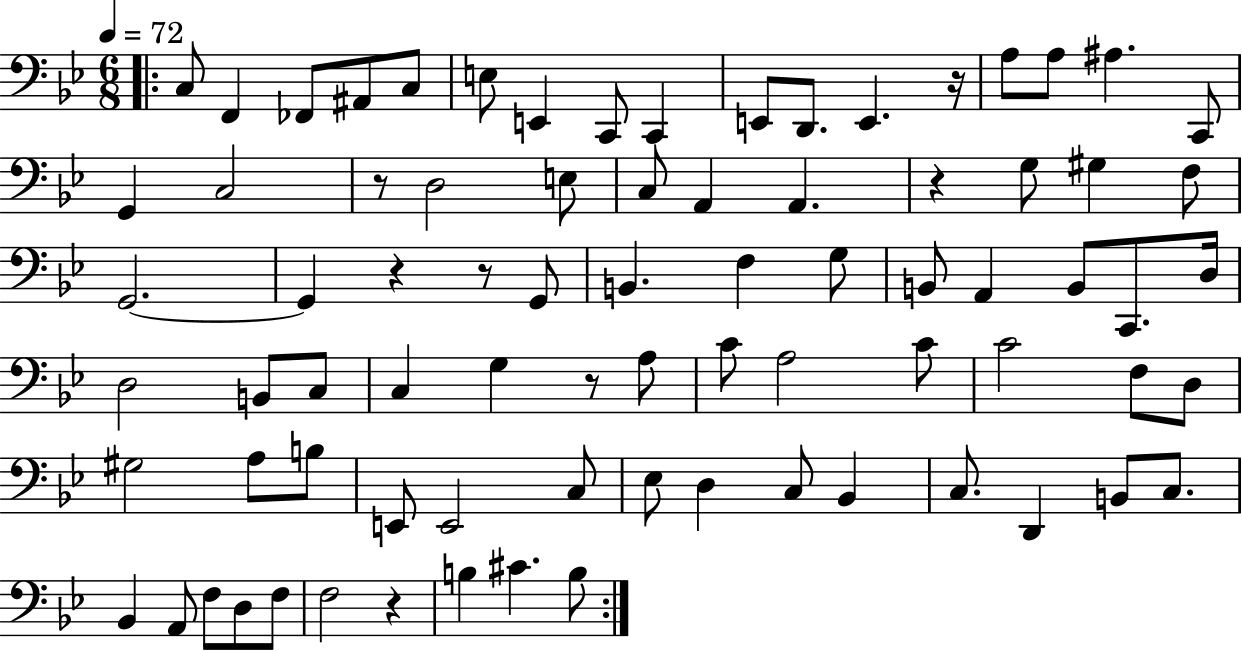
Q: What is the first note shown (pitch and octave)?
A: C3